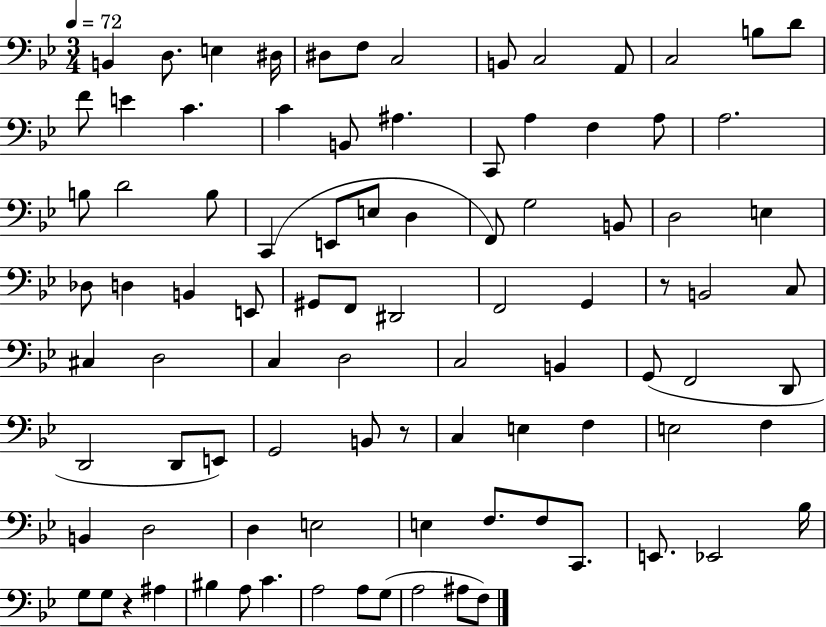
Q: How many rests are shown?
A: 3